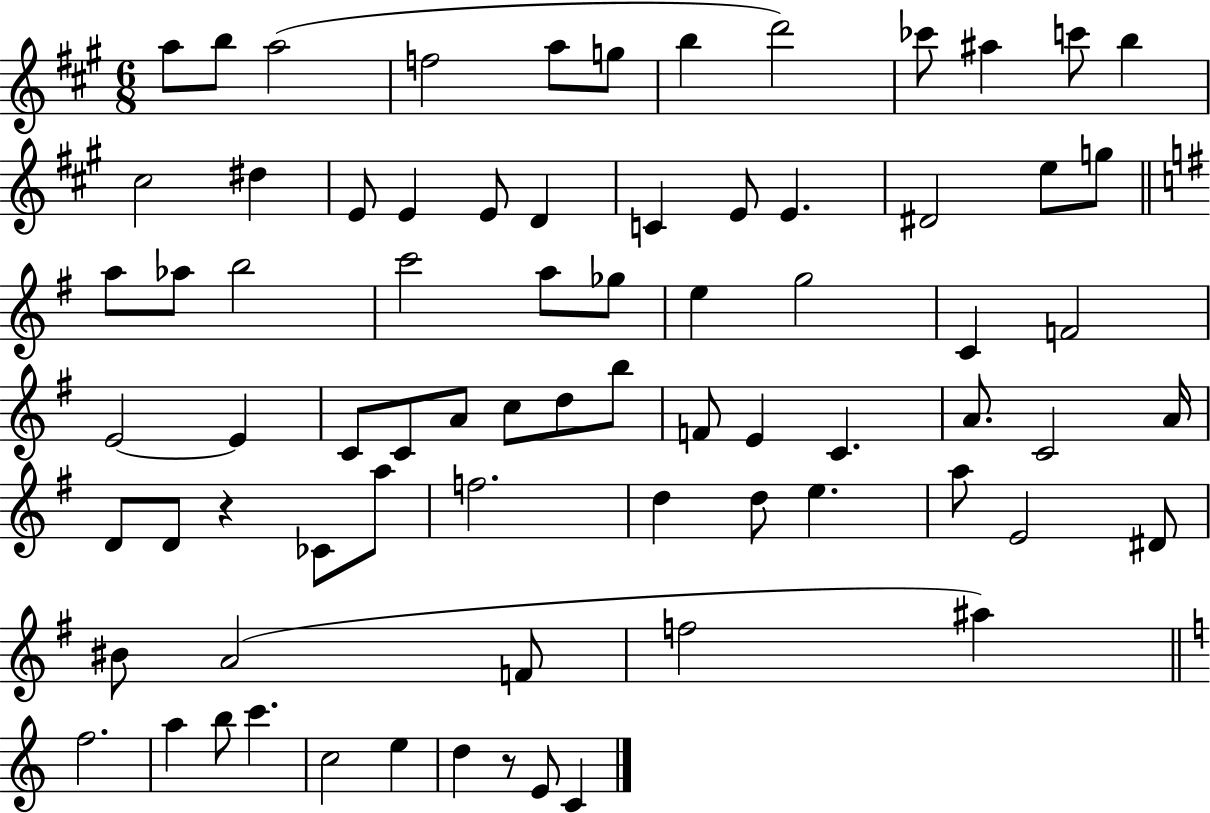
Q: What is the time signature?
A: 6/8